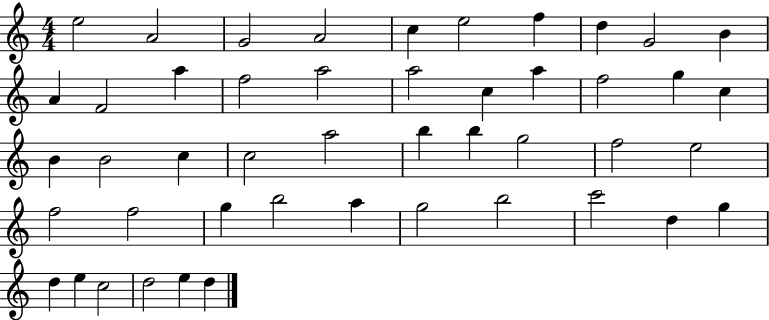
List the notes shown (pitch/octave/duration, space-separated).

E5/h A4/h G4/h A4/h C5/q E5/h F5/q D5/q G4/h B4/q A4/q F4/h A5/q F5/h A5/h A5/h C5/q A5/q F5/h G5/q C5/q B4/q B4/h C5/q C5/h A5/h B5/q B5/q G5/h F5/h E5/h F5/h F5/h G5/q B5/h A5/q G5/h B5/h C6/h D5/q G5/q D5/q E5/q C5/h D5/h E5/q D5/q